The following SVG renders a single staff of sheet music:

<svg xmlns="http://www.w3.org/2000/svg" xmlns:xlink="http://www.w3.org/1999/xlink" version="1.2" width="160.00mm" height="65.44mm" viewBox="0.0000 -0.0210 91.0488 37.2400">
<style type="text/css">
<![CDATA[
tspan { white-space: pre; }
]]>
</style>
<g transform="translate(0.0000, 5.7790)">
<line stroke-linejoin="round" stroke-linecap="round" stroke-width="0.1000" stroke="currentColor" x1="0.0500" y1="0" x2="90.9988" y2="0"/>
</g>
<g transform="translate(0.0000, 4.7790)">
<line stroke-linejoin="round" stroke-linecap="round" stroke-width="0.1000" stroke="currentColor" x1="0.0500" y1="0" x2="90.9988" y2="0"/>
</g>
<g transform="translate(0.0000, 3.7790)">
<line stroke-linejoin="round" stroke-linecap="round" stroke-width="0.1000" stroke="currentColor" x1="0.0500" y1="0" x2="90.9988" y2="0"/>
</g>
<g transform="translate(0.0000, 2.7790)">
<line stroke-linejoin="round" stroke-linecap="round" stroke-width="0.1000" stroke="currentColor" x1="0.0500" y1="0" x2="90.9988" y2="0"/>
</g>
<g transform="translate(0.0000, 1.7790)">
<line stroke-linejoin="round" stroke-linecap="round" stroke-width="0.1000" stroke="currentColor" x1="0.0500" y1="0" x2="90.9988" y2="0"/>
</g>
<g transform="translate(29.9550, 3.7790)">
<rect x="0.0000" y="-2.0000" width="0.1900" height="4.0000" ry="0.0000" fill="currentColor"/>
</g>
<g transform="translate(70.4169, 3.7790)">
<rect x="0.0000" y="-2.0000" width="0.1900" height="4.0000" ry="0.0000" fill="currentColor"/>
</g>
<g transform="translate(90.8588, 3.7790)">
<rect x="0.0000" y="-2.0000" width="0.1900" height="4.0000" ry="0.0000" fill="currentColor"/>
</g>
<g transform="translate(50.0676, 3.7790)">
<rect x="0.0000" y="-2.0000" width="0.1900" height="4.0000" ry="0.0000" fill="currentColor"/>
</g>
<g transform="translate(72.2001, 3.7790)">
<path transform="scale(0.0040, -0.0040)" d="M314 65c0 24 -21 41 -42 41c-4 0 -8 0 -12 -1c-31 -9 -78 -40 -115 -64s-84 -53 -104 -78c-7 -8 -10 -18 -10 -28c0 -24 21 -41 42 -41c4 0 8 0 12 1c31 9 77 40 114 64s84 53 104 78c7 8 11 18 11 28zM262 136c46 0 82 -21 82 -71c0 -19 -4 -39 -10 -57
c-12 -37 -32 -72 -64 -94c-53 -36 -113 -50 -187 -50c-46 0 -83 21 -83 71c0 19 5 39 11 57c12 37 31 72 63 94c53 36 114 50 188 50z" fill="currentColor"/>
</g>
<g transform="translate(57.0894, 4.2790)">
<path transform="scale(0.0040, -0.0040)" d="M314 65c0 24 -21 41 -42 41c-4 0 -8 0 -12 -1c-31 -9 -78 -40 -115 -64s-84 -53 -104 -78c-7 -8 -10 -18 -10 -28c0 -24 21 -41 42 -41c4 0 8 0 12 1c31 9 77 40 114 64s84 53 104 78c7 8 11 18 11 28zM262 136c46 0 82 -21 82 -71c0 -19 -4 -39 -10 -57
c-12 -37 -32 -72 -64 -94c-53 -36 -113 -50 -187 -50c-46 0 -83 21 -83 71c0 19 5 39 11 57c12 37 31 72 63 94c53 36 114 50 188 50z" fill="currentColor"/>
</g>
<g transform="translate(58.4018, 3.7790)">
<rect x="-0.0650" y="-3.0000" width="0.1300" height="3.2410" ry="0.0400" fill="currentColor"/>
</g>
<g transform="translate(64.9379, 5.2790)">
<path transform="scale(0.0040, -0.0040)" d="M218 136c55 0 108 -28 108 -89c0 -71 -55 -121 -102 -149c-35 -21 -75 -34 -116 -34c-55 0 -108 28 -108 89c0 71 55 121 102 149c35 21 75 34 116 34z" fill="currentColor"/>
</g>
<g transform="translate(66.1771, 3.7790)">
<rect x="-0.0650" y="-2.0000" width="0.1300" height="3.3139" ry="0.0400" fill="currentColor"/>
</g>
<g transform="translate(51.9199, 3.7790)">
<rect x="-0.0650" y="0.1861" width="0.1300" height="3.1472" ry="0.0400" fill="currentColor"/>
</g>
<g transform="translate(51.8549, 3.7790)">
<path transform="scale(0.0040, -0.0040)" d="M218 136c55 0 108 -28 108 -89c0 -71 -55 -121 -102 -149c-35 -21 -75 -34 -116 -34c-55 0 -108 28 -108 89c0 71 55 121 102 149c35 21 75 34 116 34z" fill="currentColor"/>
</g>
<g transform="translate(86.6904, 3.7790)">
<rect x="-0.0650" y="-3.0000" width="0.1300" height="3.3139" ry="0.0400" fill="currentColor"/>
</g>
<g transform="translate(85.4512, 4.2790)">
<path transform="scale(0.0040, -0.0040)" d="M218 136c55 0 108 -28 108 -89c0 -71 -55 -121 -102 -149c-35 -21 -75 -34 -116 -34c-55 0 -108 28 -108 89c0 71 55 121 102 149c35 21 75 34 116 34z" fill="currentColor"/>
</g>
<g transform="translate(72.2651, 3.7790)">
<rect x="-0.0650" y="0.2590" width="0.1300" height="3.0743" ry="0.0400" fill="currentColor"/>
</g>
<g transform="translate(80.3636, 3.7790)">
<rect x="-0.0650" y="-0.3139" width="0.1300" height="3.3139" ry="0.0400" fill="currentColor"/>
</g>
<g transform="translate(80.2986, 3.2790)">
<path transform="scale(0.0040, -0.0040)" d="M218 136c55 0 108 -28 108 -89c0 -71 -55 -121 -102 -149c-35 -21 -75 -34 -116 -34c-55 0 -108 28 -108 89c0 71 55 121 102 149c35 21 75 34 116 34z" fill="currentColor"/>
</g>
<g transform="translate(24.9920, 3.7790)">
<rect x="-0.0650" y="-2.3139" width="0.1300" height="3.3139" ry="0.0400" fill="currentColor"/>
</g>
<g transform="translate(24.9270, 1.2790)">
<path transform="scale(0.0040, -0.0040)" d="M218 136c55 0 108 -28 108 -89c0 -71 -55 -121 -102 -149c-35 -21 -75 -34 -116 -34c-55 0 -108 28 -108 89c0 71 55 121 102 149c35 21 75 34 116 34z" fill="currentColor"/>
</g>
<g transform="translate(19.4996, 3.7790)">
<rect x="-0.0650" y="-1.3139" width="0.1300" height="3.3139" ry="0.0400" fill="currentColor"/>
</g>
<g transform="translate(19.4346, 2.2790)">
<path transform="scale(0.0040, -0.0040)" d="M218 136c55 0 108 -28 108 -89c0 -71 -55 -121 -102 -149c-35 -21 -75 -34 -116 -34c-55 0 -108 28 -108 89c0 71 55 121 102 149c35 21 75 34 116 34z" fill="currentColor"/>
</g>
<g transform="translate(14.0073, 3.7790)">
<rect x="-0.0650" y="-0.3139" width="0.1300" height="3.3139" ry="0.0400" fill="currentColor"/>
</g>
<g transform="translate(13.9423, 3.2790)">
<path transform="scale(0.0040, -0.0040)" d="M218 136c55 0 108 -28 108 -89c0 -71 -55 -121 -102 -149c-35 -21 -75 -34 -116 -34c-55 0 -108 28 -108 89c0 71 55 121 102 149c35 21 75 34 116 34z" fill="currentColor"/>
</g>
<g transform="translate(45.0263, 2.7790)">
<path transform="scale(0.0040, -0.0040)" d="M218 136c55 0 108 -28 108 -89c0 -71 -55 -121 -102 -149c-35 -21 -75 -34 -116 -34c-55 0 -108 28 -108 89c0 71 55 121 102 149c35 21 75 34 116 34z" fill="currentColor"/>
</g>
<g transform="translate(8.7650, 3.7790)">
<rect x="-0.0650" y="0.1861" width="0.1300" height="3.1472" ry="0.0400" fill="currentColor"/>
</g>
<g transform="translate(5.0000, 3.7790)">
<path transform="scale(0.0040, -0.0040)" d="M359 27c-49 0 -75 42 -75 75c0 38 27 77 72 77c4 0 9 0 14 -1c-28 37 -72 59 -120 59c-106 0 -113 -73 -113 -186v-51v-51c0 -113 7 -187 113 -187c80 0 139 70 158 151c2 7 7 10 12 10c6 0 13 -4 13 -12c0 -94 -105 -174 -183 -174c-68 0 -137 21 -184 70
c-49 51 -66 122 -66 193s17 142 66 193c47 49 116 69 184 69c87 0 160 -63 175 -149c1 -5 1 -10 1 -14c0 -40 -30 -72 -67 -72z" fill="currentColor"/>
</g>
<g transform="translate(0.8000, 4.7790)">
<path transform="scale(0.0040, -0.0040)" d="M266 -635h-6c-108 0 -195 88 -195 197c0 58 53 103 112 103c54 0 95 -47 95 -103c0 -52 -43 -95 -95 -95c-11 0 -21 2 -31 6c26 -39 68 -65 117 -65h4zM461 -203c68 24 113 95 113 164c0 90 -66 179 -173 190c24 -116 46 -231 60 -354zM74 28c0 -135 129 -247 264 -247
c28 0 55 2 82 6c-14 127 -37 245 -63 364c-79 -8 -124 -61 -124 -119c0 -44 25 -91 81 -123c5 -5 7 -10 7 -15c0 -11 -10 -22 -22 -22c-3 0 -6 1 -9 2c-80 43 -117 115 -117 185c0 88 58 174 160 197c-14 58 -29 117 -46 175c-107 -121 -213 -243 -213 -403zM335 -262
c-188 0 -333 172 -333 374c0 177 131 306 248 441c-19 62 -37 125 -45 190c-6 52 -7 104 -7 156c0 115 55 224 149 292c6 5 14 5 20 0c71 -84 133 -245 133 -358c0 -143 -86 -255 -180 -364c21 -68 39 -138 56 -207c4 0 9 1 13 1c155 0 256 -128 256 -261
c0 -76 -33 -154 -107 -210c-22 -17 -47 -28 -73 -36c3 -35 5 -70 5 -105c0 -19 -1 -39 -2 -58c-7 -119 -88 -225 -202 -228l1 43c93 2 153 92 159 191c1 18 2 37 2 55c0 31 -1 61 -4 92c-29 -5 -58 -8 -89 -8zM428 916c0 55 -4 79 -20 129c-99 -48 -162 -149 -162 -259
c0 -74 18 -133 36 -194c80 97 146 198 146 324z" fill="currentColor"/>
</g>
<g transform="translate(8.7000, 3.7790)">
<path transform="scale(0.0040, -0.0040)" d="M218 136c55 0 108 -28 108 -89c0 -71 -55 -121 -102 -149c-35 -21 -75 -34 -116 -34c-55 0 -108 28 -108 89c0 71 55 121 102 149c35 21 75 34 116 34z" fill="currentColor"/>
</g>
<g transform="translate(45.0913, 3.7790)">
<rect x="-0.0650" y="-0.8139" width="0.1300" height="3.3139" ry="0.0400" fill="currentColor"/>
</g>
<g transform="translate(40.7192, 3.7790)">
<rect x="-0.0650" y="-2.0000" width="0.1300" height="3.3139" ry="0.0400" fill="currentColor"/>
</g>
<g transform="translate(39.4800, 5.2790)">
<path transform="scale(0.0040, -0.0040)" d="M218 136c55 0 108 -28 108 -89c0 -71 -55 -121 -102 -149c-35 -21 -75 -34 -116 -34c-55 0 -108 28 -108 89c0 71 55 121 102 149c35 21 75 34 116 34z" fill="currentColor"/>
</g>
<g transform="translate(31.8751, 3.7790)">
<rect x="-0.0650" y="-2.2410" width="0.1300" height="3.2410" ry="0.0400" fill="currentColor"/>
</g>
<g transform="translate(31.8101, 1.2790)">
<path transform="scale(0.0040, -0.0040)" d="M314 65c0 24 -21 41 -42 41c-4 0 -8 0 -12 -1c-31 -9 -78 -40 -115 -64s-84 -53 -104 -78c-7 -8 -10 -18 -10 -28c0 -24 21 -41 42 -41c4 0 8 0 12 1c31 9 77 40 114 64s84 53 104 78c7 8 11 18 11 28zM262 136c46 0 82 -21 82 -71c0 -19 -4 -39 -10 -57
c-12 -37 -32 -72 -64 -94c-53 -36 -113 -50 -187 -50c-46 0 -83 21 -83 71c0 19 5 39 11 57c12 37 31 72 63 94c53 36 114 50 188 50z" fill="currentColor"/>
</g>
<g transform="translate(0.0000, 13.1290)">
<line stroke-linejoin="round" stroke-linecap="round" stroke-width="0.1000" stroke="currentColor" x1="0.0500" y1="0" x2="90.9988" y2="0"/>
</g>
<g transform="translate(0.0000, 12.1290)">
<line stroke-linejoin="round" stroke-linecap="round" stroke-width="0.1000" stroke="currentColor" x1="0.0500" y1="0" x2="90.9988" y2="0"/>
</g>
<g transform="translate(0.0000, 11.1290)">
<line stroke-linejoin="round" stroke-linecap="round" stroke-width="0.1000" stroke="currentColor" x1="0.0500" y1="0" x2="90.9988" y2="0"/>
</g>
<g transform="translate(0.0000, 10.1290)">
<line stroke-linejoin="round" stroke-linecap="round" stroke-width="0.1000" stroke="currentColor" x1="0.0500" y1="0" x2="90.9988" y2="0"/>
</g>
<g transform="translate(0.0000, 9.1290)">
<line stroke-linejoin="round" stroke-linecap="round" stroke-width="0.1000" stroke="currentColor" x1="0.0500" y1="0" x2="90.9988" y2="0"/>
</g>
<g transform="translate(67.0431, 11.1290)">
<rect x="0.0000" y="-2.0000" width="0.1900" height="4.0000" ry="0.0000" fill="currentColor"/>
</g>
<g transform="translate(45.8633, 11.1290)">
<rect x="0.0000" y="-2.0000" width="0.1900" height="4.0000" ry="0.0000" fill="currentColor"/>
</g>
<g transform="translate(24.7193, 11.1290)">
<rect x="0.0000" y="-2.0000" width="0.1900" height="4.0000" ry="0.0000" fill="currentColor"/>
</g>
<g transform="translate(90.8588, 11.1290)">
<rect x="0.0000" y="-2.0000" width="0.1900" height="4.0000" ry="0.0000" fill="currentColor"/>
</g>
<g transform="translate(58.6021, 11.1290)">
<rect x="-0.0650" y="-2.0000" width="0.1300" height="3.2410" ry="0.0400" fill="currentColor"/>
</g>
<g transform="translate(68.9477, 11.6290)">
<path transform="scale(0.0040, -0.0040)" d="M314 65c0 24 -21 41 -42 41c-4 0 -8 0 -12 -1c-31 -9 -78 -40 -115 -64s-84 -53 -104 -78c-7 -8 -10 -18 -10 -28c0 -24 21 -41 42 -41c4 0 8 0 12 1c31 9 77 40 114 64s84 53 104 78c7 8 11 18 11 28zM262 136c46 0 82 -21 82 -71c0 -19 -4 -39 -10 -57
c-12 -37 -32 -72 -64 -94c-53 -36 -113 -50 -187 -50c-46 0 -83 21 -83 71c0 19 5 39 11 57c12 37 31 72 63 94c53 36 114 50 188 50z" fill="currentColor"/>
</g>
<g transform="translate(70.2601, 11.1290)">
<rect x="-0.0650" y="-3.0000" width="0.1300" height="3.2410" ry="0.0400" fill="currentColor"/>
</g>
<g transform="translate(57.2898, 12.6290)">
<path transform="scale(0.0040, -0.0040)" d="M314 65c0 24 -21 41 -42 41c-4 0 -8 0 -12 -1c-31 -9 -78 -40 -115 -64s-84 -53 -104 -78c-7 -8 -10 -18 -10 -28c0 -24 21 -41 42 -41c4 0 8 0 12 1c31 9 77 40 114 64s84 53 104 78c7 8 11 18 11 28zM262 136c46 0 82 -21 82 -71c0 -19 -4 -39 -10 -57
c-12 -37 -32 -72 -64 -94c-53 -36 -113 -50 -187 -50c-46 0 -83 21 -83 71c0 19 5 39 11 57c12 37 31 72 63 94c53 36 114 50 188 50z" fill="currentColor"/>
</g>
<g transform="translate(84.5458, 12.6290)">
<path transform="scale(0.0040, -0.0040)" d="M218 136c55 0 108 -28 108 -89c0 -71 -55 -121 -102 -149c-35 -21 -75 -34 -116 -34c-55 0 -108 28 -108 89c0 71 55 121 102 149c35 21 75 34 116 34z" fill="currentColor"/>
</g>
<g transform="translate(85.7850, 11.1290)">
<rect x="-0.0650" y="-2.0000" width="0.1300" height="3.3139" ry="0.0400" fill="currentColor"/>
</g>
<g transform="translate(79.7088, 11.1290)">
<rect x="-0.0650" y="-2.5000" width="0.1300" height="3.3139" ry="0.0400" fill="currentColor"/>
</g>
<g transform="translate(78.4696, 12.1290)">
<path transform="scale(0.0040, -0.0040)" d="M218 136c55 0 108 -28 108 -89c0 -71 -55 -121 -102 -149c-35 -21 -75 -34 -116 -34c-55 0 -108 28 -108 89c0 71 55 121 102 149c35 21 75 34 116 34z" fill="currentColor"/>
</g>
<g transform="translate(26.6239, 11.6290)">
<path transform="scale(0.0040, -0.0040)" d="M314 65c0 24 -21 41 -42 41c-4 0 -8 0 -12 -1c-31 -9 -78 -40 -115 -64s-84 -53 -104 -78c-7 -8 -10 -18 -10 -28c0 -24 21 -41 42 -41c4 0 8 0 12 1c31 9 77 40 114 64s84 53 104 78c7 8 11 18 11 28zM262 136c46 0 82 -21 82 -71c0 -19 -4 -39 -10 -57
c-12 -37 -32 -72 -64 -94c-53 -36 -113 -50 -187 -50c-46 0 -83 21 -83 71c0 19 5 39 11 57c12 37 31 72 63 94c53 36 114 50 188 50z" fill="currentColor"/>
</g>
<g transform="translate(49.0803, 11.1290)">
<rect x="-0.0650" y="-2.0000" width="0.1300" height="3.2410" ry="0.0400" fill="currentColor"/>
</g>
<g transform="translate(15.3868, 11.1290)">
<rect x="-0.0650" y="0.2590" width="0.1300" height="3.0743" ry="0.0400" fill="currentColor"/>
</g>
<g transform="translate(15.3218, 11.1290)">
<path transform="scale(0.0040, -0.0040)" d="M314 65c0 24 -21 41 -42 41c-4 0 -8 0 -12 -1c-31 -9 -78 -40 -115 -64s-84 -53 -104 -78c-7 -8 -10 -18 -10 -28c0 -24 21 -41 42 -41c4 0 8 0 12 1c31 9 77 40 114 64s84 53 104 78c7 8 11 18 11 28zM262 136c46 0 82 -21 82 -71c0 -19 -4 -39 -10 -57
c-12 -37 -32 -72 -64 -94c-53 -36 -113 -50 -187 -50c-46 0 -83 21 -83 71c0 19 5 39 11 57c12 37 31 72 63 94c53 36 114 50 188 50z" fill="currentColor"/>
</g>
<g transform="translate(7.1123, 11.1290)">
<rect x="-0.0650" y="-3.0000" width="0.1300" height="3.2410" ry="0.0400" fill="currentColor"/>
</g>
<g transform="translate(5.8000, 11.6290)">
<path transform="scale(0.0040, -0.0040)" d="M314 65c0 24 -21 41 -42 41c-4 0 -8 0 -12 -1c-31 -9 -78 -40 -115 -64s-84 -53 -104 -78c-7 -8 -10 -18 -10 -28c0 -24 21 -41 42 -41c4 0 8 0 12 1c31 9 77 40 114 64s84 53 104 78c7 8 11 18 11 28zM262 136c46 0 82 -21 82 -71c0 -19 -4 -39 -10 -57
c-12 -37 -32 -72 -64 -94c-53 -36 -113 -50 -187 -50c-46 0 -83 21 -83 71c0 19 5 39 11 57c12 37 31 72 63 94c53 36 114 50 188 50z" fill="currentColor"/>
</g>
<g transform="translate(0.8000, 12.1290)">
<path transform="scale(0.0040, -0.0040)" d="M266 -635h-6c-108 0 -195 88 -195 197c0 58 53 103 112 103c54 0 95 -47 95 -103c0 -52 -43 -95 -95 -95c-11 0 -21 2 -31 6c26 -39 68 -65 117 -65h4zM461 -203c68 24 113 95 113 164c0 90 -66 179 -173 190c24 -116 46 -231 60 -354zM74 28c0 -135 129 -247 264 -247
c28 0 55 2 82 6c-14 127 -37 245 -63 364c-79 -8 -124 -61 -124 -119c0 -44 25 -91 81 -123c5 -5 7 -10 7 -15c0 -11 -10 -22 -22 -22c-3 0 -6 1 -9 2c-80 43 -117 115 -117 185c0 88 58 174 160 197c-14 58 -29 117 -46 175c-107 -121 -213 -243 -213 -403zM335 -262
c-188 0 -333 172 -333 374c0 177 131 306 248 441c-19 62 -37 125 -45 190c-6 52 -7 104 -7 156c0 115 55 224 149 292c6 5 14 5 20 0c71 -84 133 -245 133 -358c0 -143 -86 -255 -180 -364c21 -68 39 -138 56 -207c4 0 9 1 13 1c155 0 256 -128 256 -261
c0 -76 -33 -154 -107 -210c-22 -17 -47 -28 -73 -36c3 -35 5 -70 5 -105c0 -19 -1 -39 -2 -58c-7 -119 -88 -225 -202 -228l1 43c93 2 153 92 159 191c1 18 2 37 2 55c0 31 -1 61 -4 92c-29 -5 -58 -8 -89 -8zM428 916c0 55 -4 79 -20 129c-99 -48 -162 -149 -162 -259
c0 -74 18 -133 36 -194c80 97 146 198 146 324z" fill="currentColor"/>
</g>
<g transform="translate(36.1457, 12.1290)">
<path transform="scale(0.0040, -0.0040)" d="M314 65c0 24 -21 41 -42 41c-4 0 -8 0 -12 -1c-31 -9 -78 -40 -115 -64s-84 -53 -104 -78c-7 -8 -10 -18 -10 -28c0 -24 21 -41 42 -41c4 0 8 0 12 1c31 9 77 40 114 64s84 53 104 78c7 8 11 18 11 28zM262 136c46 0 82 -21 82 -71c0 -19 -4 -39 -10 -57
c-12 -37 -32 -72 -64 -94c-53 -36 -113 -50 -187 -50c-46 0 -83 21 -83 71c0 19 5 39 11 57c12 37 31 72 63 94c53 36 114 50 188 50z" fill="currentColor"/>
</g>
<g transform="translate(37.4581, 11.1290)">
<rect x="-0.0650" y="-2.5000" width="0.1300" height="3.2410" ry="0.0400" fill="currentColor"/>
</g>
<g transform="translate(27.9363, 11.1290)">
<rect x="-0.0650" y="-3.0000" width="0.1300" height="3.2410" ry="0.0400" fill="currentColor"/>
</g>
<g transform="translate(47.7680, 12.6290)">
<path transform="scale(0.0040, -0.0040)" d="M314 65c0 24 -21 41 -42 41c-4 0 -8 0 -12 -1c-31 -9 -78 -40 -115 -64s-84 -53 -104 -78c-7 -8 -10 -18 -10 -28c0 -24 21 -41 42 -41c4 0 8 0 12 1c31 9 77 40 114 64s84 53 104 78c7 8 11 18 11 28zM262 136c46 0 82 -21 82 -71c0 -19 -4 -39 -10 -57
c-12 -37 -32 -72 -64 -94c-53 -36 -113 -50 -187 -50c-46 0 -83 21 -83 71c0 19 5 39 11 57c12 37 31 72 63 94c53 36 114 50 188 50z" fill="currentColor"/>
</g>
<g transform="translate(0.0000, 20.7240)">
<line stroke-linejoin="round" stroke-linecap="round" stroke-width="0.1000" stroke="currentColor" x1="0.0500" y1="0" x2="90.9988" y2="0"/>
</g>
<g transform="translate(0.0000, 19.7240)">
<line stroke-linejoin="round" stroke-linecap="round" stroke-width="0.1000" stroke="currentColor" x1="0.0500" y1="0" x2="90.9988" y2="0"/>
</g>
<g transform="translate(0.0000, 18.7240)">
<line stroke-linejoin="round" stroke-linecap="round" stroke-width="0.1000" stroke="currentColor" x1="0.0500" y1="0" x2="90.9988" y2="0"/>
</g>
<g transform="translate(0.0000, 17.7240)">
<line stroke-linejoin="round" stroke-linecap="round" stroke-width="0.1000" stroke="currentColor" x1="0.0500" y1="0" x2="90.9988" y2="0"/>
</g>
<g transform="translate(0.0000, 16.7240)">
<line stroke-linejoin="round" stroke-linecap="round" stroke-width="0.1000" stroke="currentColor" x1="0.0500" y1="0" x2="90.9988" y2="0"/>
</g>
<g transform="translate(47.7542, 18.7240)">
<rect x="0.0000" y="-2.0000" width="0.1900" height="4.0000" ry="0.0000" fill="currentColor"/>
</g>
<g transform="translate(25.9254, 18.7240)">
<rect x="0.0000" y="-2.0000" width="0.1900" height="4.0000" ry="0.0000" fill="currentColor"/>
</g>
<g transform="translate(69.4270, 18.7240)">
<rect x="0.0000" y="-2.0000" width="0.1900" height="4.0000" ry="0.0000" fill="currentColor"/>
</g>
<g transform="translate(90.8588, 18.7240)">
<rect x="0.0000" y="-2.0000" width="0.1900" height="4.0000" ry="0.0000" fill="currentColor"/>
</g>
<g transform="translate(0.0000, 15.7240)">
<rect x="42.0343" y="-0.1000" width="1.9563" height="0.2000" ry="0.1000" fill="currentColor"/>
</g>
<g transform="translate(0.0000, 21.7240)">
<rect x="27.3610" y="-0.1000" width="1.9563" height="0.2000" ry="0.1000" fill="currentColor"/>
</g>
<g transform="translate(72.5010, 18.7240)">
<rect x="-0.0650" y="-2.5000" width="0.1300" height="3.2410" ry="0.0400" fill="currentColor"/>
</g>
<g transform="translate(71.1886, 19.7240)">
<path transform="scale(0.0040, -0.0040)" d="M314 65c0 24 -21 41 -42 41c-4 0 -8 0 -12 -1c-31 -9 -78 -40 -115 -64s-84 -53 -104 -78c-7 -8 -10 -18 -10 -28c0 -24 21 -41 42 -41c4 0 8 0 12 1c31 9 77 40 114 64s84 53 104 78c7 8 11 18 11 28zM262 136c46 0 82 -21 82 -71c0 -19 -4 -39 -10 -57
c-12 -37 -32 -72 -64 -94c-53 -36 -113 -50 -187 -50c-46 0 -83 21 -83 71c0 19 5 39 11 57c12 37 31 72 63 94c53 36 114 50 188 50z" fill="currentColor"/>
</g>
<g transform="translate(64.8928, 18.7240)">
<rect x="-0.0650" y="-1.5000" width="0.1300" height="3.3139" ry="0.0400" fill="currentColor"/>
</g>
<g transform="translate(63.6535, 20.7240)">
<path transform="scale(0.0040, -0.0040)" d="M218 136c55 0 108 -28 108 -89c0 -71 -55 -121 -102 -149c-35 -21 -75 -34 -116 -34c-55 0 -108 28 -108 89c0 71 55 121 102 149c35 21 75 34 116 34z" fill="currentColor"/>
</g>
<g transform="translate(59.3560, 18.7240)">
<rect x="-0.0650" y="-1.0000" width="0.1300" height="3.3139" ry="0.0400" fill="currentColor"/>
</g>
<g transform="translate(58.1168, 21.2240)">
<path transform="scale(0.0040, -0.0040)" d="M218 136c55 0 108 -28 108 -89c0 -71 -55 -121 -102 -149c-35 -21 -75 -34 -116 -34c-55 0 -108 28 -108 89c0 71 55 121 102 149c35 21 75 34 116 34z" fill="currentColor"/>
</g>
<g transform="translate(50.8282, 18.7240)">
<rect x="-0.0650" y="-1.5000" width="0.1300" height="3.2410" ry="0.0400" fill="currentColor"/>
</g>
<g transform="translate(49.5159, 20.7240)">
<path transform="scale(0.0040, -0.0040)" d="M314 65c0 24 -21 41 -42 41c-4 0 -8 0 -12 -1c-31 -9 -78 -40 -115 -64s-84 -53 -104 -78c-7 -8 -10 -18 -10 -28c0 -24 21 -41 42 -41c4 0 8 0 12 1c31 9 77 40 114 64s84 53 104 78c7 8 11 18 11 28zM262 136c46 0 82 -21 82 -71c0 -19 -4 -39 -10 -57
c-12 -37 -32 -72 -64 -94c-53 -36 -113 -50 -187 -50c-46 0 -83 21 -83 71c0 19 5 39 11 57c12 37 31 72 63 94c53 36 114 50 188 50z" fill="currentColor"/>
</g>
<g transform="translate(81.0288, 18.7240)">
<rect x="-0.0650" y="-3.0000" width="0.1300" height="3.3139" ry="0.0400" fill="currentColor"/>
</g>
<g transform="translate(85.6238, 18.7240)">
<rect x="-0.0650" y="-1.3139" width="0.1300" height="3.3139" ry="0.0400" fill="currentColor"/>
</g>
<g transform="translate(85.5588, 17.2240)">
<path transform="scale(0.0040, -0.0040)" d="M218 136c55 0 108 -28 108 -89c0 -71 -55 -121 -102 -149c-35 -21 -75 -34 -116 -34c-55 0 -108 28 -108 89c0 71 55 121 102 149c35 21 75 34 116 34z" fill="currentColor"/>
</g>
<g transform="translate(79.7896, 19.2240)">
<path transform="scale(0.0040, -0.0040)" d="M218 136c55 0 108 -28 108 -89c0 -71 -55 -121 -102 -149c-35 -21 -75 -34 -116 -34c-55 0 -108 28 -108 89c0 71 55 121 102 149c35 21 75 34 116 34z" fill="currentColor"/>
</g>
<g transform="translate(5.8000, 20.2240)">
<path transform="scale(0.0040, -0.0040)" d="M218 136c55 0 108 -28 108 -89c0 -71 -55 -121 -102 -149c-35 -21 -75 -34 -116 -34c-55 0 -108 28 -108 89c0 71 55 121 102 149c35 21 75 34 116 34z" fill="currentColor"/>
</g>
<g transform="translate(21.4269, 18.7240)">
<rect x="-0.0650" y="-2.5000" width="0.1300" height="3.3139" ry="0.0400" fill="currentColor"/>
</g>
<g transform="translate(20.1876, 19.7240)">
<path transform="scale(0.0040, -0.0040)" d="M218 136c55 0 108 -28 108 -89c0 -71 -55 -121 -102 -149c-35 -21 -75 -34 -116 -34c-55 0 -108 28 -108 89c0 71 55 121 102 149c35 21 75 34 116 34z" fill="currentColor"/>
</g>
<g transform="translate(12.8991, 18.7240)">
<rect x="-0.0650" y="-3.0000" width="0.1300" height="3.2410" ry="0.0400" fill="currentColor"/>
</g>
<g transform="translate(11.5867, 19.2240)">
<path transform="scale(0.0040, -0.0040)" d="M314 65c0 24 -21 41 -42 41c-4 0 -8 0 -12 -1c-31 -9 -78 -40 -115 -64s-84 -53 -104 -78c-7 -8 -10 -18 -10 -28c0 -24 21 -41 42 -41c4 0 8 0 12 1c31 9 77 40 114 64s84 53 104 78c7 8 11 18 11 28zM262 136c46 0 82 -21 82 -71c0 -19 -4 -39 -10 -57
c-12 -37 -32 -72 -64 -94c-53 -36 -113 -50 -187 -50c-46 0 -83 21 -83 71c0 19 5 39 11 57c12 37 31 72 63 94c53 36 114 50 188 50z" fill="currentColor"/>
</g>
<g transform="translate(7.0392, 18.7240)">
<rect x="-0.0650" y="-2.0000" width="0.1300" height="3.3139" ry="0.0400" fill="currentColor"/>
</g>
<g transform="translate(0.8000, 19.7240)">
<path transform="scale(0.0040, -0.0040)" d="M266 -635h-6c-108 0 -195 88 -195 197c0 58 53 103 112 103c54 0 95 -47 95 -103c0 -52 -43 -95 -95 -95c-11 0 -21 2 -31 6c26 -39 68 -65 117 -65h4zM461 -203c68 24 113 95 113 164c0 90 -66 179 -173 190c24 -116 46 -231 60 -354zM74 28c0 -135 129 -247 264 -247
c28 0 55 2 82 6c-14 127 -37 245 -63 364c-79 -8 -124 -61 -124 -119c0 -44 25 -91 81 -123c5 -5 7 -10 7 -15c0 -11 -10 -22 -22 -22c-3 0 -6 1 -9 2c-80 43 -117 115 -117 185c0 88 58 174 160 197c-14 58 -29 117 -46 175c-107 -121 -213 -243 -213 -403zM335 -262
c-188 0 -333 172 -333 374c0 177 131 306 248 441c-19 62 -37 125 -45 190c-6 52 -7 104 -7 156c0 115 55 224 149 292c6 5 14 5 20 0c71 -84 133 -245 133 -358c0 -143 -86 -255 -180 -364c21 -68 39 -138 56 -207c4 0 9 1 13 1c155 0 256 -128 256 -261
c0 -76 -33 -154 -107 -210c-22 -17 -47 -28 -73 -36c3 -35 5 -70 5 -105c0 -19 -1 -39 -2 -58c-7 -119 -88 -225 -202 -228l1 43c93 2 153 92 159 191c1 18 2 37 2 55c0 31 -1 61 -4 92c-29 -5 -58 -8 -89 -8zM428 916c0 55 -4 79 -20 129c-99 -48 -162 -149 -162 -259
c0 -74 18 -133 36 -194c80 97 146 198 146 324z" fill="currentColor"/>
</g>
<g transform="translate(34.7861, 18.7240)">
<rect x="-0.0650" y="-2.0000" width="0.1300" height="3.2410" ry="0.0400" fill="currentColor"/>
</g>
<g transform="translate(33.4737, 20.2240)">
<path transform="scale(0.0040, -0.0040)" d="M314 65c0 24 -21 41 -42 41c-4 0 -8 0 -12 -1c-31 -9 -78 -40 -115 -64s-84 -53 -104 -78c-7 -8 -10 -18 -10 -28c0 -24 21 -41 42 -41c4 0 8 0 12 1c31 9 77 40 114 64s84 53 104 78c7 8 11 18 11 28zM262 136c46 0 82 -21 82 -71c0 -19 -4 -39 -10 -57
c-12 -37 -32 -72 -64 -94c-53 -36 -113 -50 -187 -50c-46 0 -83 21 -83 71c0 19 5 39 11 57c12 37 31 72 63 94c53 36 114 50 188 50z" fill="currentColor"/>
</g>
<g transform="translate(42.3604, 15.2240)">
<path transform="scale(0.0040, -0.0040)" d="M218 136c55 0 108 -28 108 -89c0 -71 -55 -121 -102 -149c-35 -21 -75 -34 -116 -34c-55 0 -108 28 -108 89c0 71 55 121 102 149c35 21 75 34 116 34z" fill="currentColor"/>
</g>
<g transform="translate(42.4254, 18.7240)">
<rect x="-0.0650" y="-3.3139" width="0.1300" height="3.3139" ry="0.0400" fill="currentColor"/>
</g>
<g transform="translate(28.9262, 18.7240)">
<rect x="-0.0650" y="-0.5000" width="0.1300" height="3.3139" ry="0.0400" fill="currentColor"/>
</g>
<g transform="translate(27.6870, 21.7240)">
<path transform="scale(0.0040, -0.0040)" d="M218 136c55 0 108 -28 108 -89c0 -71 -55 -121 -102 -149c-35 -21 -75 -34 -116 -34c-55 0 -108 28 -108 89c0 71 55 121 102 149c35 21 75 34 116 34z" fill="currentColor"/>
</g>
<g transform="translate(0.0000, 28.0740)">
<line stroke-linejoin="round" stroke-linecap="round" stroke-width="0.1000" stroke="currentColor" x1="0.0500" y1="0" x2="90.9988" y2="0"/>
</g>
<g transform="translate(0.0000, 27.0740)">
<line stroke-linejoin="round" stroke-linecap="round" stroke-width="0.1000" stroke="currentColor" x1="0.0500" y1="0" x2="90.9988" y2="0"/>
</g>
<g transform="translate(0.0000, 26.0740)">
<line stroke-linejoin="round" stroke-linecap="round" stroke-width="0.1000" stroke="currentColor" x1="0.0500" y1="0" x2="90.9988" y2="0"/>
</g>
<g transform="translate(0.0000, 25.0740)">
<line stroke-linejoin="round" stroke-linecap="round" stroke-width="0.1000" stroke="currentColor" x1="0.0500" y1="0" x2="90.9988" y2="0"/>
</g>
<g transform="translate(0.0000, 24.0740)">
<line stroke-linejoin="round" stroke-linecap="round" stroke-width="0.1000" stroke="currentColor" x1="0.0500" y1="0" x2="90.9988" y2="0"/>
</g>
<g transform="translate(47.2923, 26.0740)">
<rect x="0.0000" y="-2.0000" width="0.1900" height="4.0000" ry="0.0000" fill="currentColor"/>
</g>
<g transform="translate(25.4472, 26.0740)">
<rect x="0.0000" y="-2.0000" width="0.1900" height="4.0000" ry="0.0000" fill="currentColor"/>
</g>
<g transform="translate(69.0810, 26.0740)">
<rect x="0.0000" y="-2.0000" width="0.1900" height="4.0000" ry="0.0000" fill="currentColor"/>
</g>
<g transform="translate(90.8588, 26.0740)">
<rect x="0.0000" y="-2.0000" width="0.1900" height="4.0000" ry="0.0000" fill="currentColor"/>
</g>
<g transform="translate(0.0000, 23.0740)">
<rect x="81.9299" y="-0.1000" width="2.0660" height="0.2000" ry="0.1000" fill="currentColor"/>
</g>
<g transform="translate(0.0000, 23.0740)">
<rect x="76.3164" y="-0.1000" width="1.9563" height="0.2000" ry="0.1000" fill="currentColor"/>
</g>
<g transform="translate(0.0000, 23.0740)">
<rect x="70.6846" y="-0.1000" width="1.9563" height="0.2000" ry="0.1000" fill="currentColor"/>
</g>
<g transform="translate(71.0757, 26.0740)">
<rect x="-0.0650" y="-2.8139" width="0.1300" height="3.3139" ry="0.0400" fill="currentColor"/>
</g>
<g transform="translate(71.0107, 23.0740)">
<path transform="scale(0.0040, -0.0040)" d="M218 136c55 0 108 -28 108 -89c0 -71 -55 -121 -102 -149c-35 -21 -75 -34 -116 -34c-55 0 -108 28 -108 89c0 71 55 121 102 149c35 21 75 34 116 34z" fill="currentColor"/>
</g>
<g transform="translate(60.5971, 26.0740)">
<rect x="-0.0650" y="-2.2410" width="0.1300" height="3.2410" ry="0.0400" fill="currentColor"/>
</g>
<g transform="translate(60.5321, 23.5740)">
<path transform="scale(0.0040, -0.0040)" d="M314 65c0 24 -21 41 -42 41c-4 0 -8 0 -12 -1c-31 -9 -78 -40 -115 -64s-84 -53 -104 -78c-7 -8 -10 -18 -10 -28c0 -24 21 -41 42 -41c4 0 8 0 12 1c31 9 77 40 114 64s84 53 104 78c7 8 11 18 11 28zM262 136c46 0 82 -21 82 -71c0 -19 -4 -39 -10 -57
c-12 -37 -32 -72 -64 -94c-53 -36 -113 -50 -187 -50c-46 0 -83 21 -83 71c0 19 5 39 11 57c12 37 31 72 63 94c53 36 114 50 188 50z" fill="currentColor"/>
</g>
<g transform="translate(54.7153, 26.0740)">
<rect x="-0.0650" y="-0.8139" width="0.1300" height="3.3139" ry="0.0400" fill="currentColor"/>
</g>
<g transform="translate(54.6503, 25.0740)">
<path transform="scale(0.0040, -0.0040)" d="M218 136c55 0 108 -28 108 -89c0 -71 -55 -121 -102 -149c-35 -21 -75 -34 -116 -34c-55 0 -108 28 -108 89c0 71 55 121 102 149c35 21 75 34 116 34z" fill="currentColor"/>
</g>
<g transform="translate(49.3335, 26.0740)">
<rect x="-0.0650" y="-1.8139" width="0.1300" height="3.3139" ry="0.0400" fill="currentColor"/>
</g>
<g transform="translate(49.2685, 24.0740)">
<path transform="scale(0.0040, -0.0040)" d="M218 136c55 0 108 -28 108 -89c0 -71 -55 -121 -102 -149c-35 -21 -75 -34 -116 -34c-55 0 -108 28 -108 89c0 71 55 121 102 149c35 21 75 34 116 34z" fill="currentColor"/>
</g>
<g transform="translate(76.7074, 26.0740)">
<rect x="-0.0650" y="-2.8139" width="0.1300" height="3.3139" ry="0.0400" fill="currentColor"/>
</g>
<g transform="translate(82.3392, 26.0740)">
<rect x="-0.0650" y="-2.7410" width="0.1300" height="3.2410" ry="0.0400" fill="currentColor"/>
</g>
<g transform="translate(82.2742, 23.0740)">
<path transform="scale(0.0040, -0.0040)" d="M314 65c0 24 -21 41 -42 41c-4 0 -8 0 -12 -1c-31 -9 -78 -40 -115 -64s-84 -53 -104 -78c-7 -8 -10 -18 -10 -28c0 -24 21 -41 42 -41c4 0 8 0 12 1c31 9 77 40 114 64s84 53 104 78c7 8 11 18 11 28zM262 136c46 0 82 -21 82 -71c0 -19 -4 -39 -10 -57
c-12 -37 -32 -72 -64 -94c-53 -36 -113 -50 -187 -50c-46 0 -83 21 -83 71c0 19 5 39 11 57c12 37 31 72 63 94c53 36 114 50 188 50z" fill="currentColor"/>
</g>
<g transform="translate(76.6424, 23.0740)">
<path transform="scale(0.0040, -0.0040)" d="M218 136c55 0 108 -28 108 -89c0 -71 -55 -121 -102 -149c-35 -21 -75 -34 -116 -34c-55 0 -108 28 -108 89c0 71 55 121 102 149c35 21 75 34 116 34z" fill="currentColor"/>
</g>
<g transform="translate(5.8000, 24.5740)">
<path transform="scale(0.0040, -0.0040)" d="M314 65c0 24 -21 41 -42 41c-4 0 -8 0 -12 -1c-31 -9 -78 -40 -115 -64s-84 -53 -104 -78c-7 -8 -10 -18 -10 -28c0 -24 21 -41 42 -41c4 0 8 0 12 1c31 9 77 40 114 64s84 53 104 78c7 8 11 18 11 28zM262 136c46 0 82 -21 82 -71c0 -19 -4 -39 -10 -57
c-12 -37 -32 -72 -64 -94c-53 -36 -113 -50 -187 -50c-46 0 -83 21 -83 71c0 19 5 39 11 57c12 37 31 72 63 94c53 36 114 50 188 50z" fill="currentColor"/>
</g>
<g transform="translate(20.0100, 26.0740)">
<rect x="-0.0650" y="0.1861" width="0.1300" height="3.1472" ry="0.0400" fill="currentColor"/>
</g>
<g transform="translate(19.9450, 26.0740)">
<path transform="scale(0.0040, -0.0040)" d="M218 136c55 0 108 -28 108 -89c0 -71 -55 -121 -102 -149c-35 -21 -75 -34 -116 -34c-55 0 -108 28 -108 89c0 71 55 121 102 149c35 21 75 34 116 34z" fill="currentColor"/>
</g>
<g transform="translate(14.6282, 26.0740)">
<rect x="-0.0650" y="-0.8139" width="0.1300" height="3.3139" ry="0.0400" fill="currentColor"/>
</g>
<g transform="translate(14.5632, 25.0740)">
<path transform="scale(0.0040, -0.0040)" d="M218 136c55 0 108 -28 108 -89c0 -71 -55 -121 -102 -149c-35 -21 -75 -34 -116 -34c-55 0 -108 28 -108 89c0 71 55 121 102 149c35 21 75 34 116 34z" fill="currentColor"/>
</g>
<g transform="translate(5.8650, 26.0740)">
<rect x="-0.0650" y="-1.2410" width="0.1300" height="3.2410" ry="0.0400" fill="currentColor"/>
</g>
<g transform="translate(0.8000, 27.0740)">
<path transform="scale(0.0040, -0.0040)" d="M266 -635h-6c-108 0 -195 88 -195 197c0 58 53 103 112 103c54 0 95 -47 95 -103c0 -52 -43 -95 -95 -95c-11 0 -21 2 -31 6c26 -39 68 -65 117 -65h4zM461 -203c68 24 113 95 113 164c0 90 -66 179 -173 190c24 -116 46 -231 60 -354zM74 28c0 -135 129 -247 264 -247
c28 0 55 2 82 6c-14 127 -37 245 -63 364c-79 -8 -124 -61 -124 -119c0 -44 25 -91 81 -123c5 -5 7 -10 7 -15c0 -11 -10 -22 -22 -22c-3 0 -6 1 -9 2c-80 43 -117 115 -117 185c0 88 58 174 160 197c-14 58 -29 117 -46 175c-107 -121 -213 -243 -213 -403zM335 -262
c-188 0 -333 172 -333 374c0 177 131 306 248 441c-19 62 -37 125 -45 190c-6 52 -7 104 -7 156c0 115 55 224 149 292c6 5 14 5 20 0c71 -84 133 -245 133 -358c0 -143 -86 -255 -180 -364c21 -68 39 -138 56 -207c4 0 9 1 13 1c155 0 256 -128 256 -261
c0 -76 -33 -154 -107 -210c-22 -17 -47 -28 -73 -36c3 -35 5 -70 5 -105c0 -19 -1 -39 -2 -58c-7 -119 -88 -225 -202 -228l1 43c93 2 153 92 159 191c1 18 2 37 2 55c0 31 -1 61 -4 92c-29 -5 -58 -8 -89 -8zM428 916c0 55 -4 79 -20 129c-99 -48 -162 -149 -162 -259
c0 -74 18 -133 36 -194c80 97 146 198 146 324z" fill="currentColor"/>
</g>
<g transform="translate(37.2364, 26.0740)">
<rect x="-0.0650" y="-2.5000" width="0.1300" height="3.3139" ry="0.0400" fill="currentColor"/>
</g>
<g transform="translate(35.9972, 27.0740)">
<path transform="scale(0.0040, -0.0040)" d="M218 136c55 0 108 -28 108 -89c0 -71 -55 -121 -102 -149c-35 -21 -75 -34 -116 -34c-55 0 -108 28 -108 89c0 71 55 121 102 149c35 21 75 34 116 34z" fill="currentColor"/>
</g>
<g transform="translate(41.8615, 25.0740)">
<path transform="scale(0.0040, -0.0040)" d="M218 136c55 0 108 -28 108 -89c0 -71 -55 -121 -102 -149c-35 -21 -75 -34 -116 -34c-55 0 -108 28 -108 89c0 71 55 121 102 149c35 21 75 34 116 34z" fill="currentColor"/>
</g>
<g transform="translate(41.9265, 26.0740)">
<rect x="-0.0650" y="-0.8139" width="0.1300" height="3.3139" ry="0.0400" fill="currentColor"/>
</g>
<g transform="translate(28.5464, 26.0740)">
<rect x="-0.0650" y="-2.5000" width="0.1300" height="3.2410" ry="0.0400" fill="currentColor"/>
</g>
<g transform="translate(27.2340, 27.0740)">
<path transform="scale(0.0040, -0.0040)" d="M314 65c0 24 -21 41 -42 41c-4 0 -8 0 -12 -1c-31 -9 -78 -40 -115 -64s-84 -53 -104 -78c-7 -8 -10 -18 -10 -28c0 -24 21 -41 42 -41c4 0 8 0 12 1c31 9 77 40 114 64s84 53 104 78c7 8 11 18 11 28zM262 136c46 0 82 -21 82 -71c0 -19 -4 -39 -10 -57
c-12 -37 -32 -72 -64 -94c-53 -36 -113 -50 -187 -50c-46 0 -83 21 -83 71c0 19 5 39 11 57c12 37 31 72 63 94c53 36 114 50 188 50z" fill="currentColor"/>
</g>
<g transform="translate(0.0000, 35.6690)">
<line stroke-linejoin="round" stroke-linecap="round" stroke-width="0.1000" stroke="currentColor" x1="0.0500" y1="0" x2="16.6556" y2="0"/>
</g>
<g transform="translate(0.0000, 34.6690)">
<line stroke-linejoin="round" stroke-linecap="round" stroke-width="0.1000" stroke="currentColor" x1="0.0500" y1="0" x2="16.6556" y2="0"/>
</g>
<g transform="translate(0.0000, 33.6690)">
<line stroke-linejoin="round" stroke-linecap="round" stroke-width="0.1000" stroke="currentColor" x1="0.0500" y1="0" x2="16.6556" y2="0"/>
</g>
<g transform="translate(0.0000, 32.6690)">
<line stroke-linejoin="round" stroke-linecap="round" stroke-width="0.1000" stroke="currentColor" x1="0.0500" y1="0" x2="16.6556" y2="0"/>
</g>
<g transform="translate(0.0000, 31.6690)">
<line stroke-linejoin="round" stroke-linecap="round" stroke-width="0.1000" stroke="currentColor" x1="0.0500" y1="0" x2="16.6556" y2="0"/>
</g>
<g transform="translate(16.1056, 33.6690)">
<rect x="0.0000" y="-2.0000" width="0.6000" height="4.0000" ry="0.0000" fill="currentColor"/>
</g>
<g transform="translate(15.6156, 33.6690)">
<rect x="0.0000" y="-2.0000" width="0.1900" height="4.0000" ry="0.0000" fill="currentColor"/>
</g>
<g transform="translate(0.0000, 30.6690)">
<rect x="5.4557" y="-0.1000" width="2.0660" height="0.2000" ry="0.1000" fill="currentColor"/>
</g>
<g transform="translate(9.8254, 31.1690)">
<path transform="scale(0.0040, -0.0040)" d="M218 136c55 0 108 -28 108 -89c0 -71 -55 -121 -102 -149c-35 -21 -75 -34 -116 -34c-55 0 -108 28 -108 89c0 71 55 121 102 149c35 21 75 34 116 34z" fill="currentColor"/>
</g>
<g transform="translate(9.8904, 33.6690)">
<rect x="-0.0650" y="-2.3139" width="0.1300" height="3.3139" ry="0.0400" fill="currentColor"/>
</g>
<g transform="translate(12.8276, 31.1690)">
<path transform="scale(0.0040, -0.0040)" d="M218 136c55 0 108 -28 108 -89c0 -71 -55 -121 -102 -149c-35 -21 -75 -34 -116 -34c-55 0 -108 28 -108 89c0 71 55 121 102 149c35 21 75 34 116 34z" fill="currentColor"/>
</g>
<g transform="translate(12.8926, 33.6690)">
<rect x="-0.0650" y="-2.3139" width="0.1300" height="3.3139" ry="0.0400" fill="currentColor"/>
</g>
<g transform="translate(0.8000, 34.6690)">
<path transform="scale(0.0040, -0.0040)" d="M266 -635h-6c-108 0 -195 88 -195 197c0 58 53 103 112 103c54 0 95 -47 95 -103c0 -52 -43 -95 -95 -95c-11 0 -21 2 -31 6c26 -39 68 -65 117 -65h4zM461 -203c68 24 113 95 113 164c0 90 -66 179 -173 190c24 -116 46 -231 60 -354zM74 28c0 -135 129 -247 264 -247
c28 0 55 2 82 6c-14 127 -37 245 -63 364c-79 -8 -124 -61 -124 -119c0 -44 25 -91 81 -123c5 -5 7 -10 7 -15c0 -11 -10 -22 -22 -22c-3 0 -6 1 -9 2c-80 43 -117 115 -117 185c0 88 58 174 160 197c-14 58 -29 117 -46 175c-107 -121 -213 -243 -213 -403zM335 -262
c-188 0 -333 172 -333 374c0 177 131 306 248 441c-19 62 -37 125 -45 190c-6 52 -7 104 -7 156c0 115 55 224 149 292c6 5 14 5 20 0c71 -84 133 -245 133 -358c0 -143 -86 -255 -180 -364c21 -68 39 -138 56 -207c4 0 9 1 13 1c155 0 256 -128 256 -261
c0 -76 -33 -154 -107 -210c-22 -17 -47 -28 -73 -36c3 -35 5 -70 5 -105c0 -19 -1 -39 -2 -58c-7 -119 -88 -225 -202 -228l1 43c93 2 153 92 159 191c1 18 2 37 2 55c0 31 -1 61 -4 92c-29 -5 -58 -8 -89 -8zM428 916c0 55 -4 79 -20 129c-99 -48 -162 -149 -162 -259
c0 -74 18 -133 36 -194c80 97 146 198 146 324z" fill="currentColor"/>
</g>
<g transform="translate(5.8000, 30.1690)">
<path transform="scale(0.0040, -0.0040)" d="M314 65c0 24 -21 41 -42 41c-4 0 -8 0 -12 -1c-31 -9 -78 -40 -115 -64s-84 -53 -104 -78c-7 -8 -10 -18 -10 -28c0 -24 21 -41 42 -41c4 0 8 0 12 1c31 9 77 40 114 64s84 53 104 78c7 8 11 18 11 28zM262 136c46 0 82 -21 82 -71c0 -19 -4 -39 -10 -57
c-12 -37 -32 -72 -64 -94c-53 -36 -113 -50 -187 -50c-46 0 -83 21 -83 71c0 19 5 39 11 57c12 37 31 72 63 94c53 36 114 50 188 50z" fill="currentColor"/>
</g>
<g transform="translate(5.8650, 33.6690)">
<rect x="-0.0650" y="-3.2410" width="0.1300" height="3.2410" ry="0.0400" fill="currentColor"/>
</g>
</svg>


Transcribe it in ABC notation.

X:1
T:
M:C
L:1/8
K:C
B2 c2 e2 g2 | g4 F2 d2 | B2 A4 F2 | B4 c2 A2 |
A4 B4 | A4 G4 | F4 F4 | A4 G2 F2 |
F2 A4 G2 | C2 F4 b2 | E4 D2 E2 | G4 A2 e2 |
e4 d2 B2 | G4 G2 d2 | f2 d2 g4 | a2 a2 a4 |
b4 g2 g2 |]